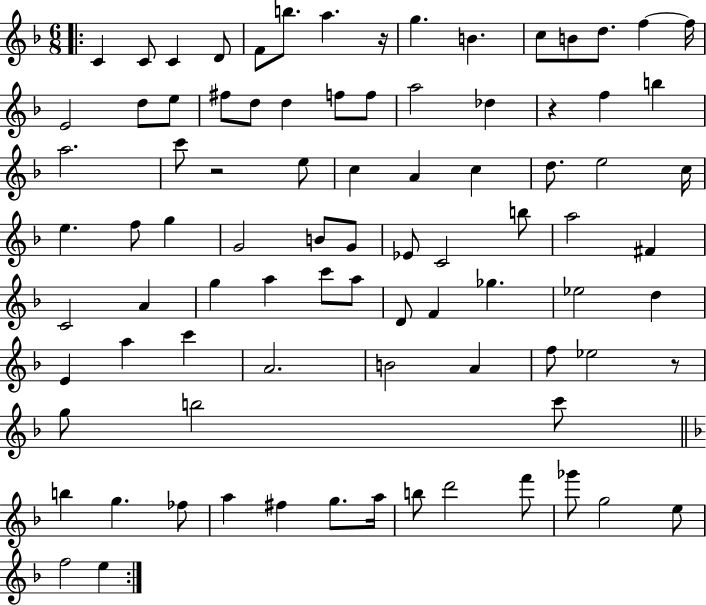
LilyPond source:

{
  \clef treble
  \numericTimeSignature
  \time 6/8
  \key f \major
  \repeat volta 2 { \bar ".|:" c'4 c'8 c'4 d'8 | f'8 b''8. a''4. r16 | g''4. b'4. | c''8 b'8 d''8. f''4~ f''16 | \break e'2 d''8 e''8 | fis''8 d''8 d''4 f''8 f''8 | a''2 des''4 | r4 f''4 b''4 | \break a''2. | c'''8 r2 e''8 | c''4 a'4 c''4 | d''8. e''2 c''16 | \break e''4. f''8 g''4 | g'2 b'8 g'8 | ees'8 c'2 b''8 | a''2 fis'4 | \break c'2 a'4 | g''4 a''4 c'''8 a''8 | d'8 f'4 ges''4. | ees''2 d''4 | \break e'4 a''4 c'''4 | a'2. | b'2 a'4 | f''8 ees''2 r8 | \break g''8 b''2 c'''8 | \bar "||" \break \key d \minor b''4 g''4. fes''8 | a''4 fis''4 g''8. a''16 | b''8 d'''2 f'''8 | ges'''8 g''2 e''8 | \break f''2 e''4 | }
}